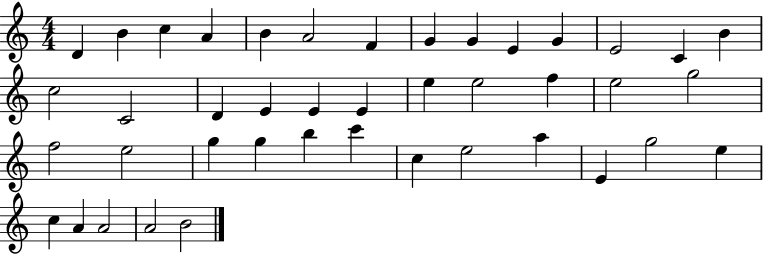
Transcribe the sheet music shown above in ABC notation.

X:1
T:
M:4/4
L:1/8
K:C
D2 B2 c2 A2 | B2 A4 F2 | G2 G2 E2 G2 | E4 C2 B2 |
c4 C4 | D2 E2 E2 E2 | e2 e4 f2 | e4 g4 |
f4 e4 | g2 g2 b2 c'2 | c2 e4 a2 | E2 g4 e2 |
c2 A2 A4 | A4 B4 |]